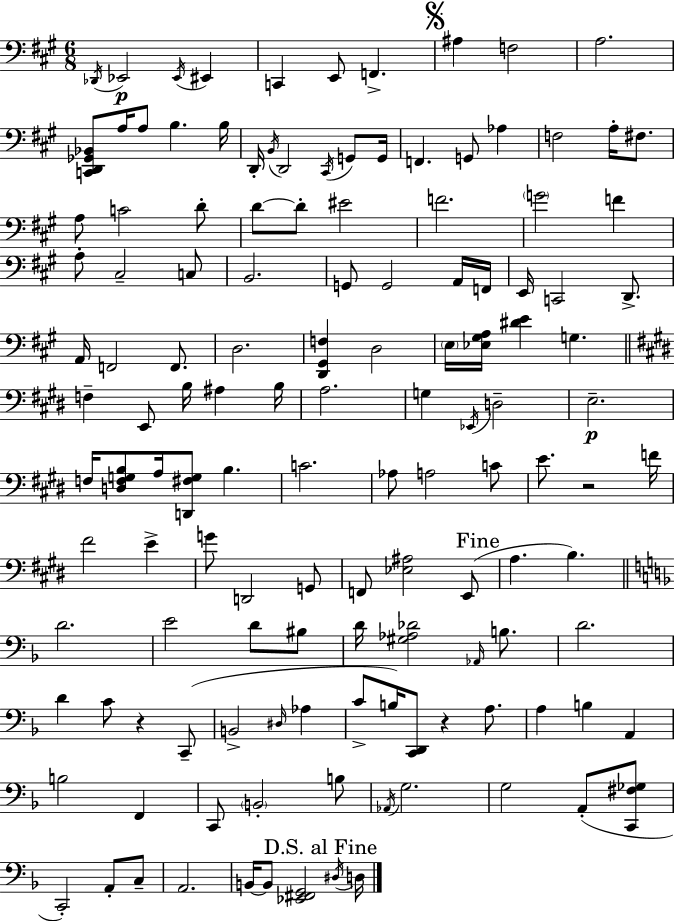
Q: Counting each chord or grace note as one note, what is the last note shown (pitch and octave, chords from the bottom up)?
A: D3